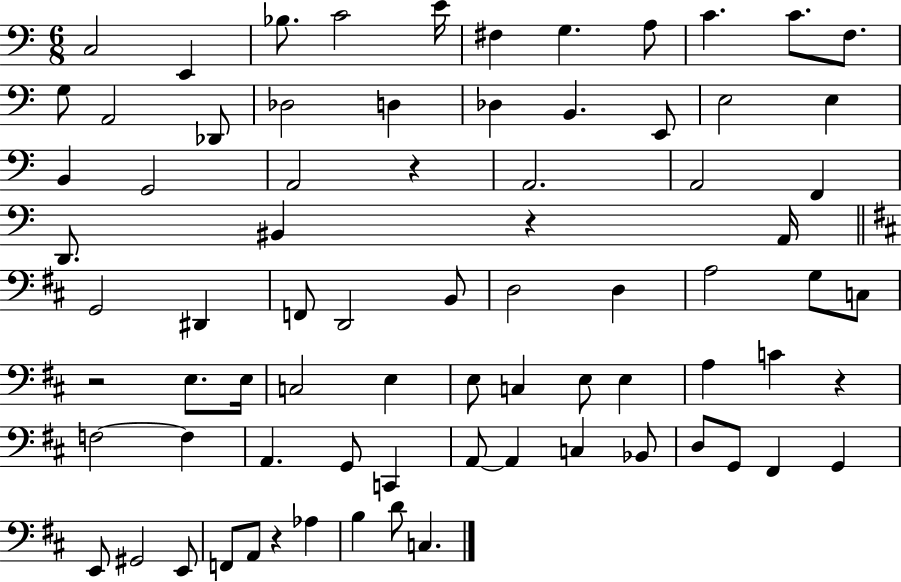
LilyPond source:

{
  \clef bass
  \numericTimeSignature
  \time 6/8
  \key c \major
  c2 e,4 | bes8. c'2 e'16 | fis4 g4. a8 | c'4. c'8. f8. | \break g8 a,2 des,8 | des2 d4 | des4 b,4. e,8 | e2 e4 | \break b,4 g,2 | a,2 r4 | a,2. | a,2 f,4 | \break d,8. bis,4 r4 a,16 | \bar "||" \break \key d \major g,2 dis,4 | f,8 d,2 b,8 | d2 d4 | a2 g8 c8 | \break r2 e8. e16 | c2 e4 | e8 c4 e8 e4 | a4 c'4 r4 | \break f2~ f4 | a,4. g,8 c,4 | a,8~ a,4 c4 bes,8 | d8 g,8 fis,4 g,4 | \break e,8 gis,2 e,8 | f,8 a,8 r4 aes4 | b4 d'8 c4. | \bar "|."
}